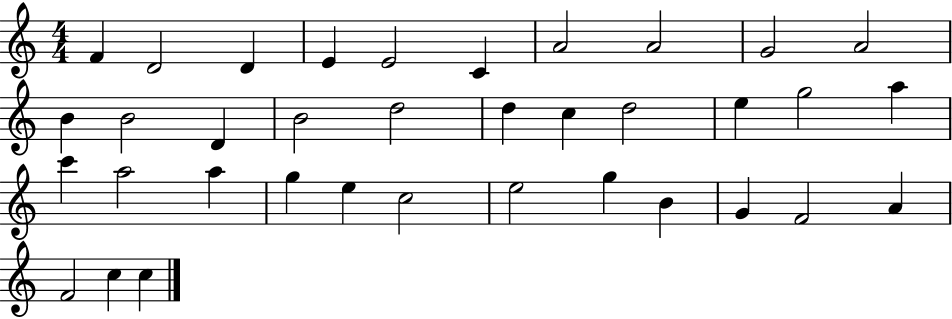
{
  \clef treble
  \numericTimeSignature
  \time 4/4
  \key c \major
  f'4 d'2 d'4 | e'4 e'2 c'4 | a'2 a'2 | g'2 a'2 | \break b'4 b'2 d'4 | b'2 d''2 | d''4 c''4 d''2 | e''4 g''2 a''4 | \break c'''4 a''2 a''4 | g''4 e''4 c''2 | e''2 g''4 b'4 | g'4 f'2 a'4 | \break f'2 c''4 c''4 | \bar "|."
}